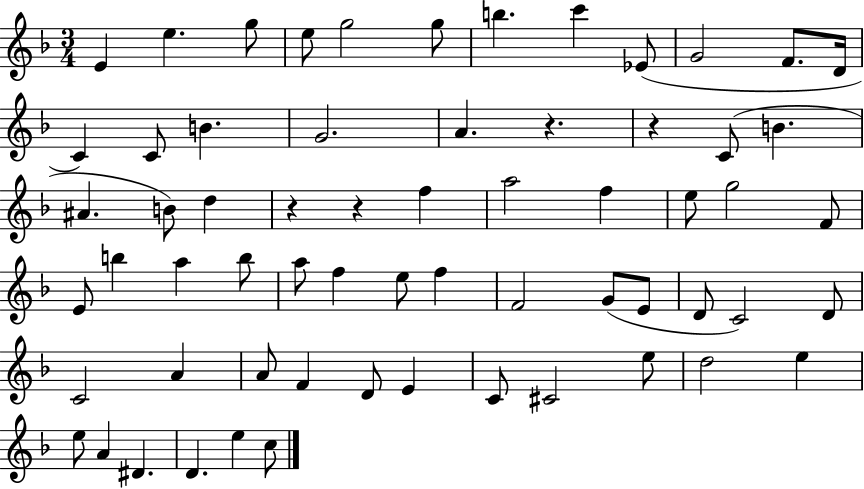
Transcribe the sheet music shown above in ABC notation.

X:1
T:
M:3/4
L:1/8
K:F
E2 e3 g | e g4 g | =b3 c'2 (_E | G4 F3/2 D/2 |
C2) C =B3 | G6 | A3 z3 | z2 (C =B3 |
^A3 =B) d2 | z2 z2 f2 | a4 f2 | e g4 F |
E =b2 a2 =b | a f2 e f2 | F4 (G E | D C4) D |
C4 A2 | A F2 D E2 | C ^C4 e | d4 e2 |
e A2 ^D3 | D3 e2 c |]